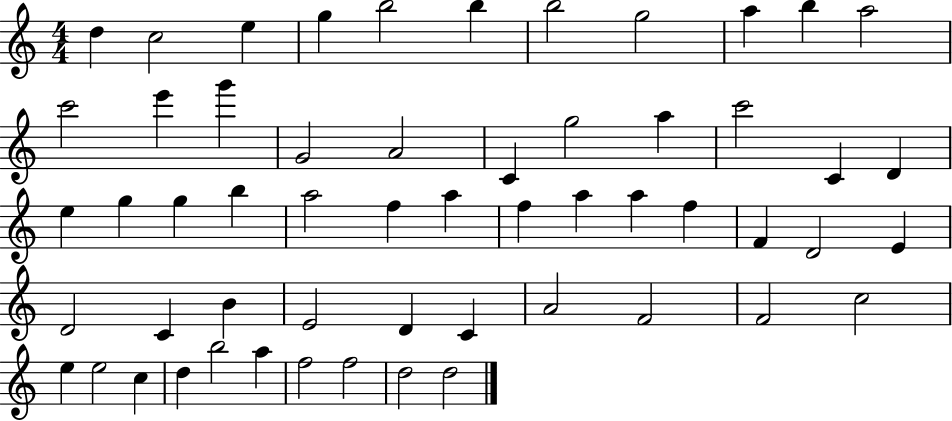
X:1
T:
M:4/4
L:1/8
K:C
d2 c4 e2 | g2 b4 b2 | b4 g4 | a2 b2 a4 |
c'4 e'2 g'2 | G4 A4 | C2 g4 a2 | c'4 C2 D2 |
e2 g2 g2 b2 | a4 f2 a2 | f2 a2 a2 f2 | F2 D4 E2 |
D4 C2 B2 | E4 D2 C2 | A4 F4 | F4 c4 |
e2 e4 c2 | d2 b4 a2 | f4 f4 | d4 d4 |]